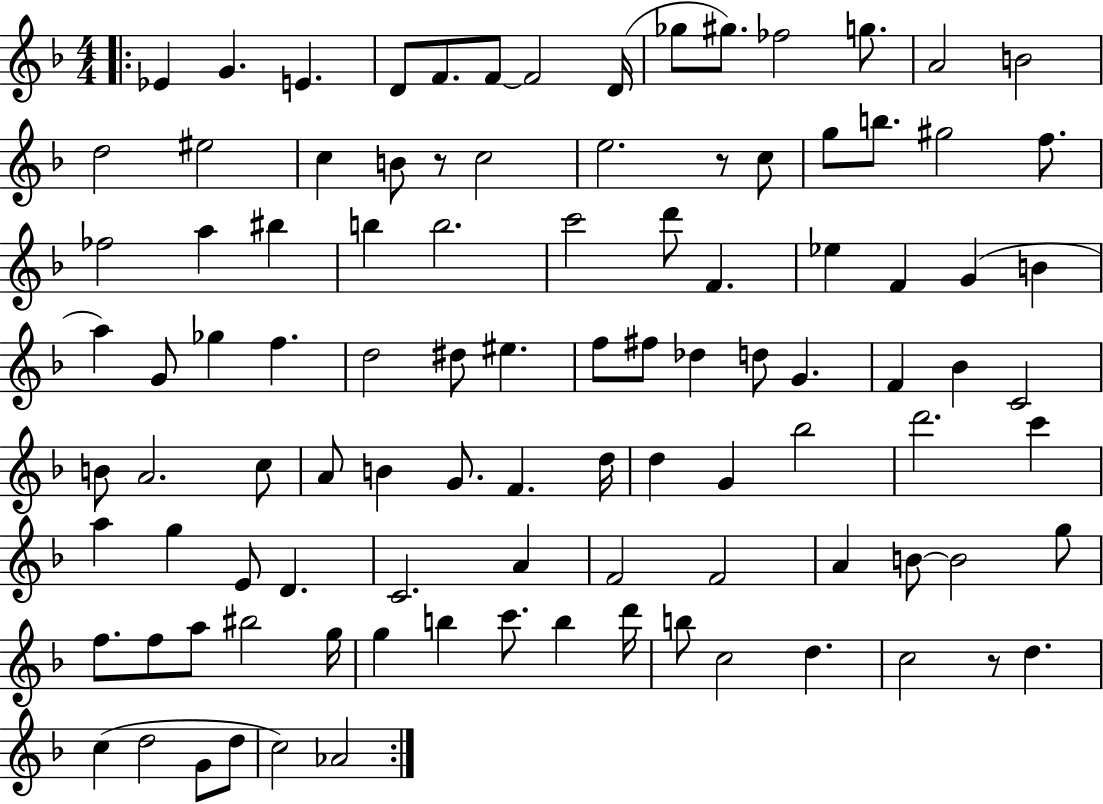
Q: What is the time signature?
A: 4/4